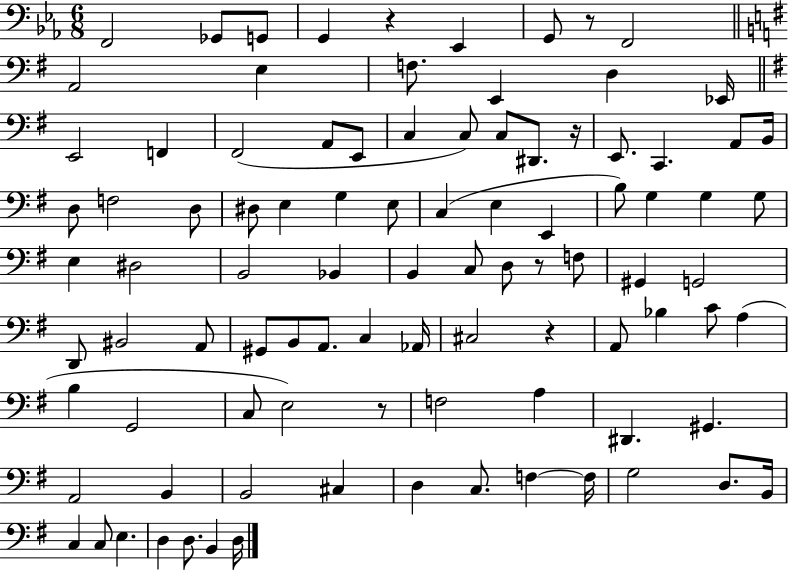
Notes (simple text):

F2/h Gb2/e G2/e G2/q R/q Eb2/q G2/e R/e F2/h A2/h E3/q F3/e. E2/q D3/q Eb2/s E2/h F2/q F#2/h A2/e E2/e C3/q C3/e C3/e D#2/e. R/s E2/e. C2/q. A2/e B2/s D3/e F3/h D3/e D#3/e E3/q G3/q E3/e C3/q E3/q E2/q B3/e G3/q G3/q G3/e E3/q D#3/h B2/h Bb2/q B2/q C3/e D3/e R/e F3/e G#2/q G2/h D2/e B#2/h A2/e G#2/e B2/e A2/e. C3/q Ab2/s C#3/h R/q A2/e Bb3/q C4/e A3/q B3/q G2/h C3/e E3/h R/e F3/h A3/q D#2/q. G#2/q. A2/h B2/q B2/h C#3/q D3/q C3/e. F3/q F3/s G3/h D3/e. B2/s C3/q C3/e E3/q. D3/q D3/e. B2/q D3/s